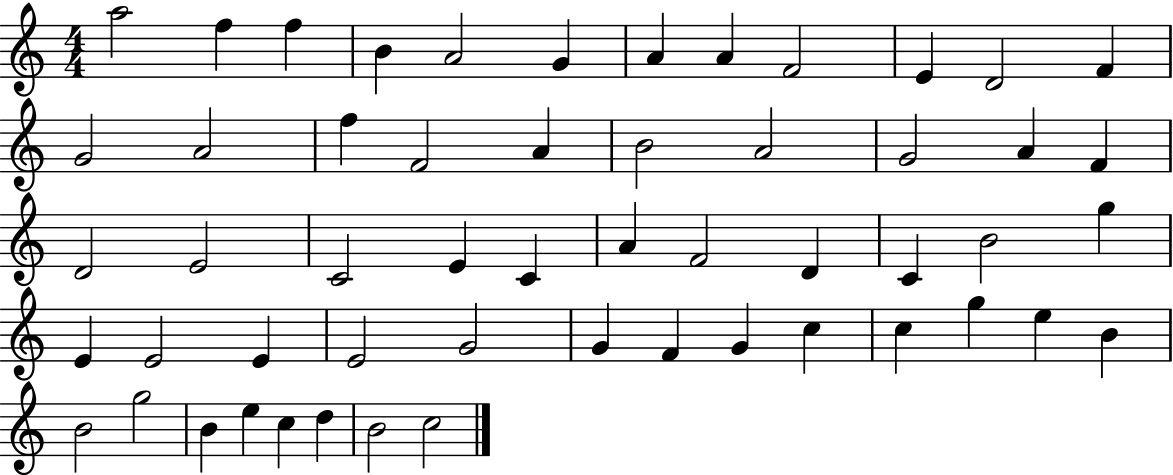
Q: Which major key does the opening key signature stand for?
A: C major